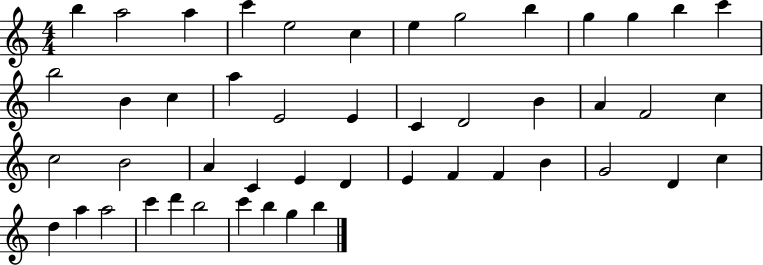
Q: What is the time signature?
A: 4/4